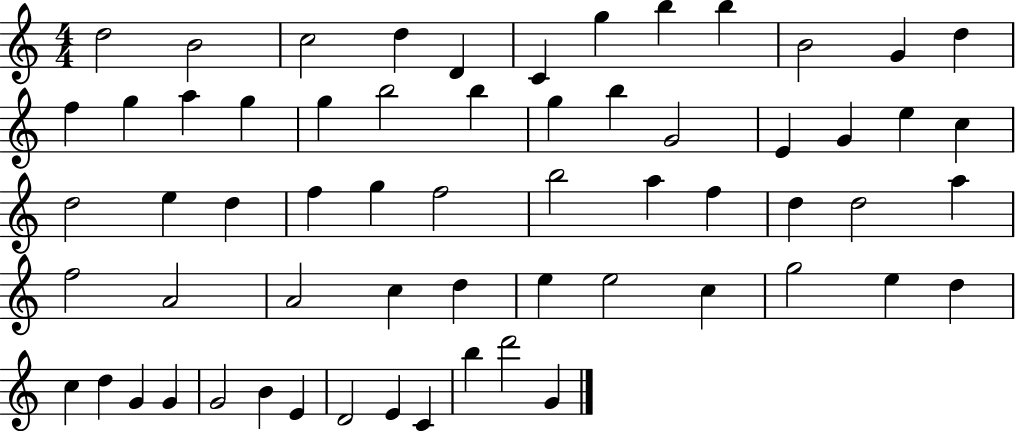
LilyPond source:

{
  \clef treble
  \numericTimeSignature
  \time 4/4
  \key c \major
  d''2 b'2 | c''2 d''4 d'4 | c'4 g''4 b''4 b''4 | b'2 g'4 d''4 | \break f''4 g''4 a''4 g''4 | g''4 b''2 b''4 | g''4 b''4 g'2 | e'4 g'4 e''4 c''4 | \break d''2 e''4 d''4 | f''4 g''4 f''2 | b''2 a''4 f''4 | d''4 d''2 a''4 | \break f''2 a'2 | a'2 c''4 d''4 | e''4 e''2 c''4 | g''2 e''4 d''4 | \break c''4 d''4 g'4 g'4 | g'2 b'4 e'4 | d'2 e'4 c'4 | b''4 d'''2 g'4 | \break \bar "|."
}